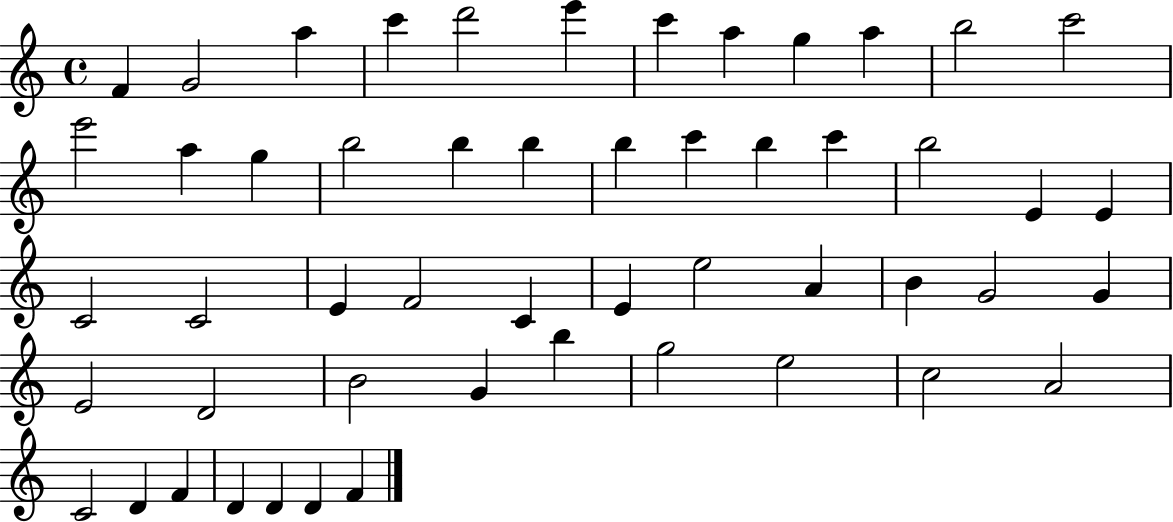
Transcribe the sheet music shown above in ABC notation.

X:1
T:
M:C
L:1/8
K:C
F2 G4 a2 | c'2 d'4 e'2 | c'2 a2 g2 a2 | b4 c'4 |
e'4 a2 g2 | b4 b2 b2 | b2 c'2 b2 c'2 | b4 E2 E2 |
C4 C4 | E2 F4 C2 | E2 e4 A2 | B2 G4 G2 |
E4 D4 | B4 G2 b2 | g4 e4 | c4 A4 |
C4 D2 F2 | D2 D2 D2 F2 |]